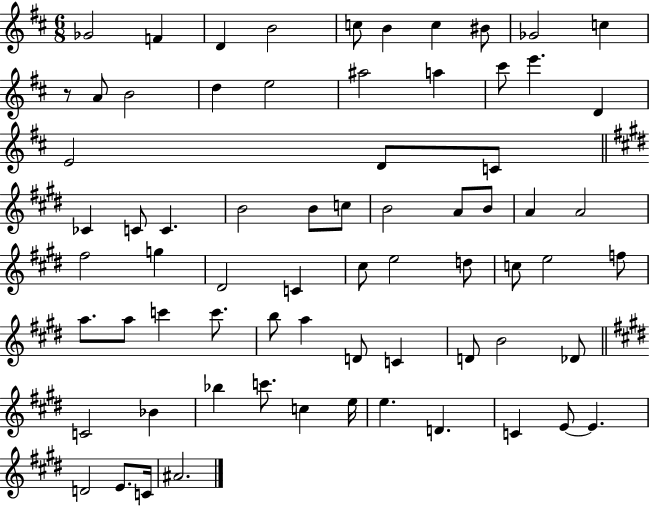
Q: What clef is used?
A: treble